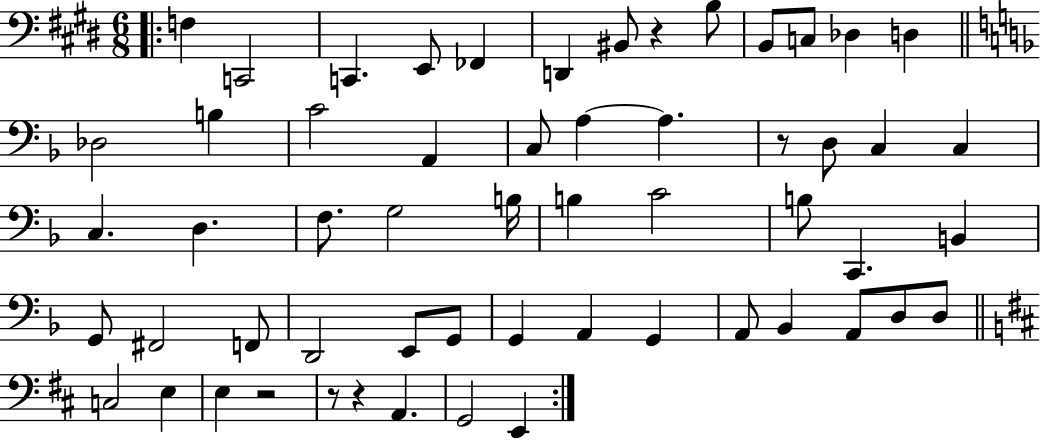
F3/q C2/h C2/q. E2/e Fb2/q D2/q B#2/e R/q B3/e B2/e C3/e Db3/q D3/q Db3/h B3/q C4/h A2/q C3/e A3/q A3/q. R/e D3/e C3/q C3/q C3/q. D3/q. F3/e. G3/h B3/s B3/q C4/h B3/e C2/q. B2/q G2/e F#2/h F2/e D2/h E2/e G2/e G2/q A2/q G2/q A2/e Bb2/q A2/e D3/e D3/e C3/h E3/q E3/q R/h R/e R/q A2/q. G2/h E2/q